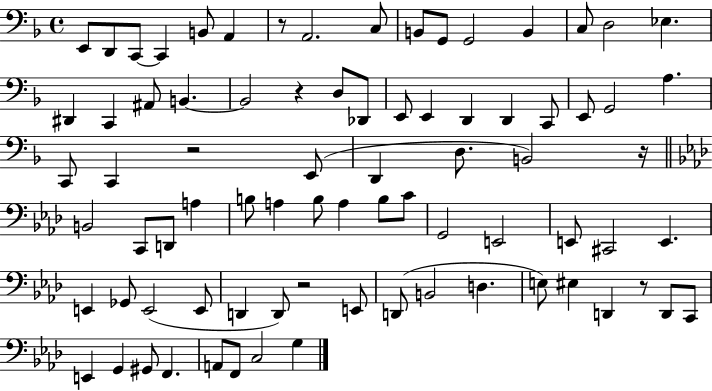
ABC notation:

X:1
T:
M:C
L:1/8
K:F clef=bass
E,, D,, C,,- C,,2 =B,, A,,2 | z A,,6 C, | =B,, G,, G,,4 =B,,2 | C, D,4 _E,3 |
^D,,2 C,,2 ^A,, =B,,3- | =B,,4 z2 D, _D,, | E,, E,,2 D,,2 D,,2 C,, | E,, G,,4 A,3 |
C,, C,,2 z4 (E,, | D,,2 D,3/2 =B,,4) z/2 ||
K:Fm clef=bass
=B,,4 C,, =D,, =A,2 | =B, =A,2 =B, =A,2 =B, C | G,,4 =E,,4 | =E,, ^C,,4 =E,,3 |
=E,,2 _G,, (=E,,4 =E,, | =D,,2 =D,,) z4 =E,, | (=D,, =B,,4 =D,3 | =E,) ^E,2 =D,,2 z =D,, C,, |
=E,,2 G,,2 ^G,, F,,3 | =A,, F,, C,4 G,2 |]